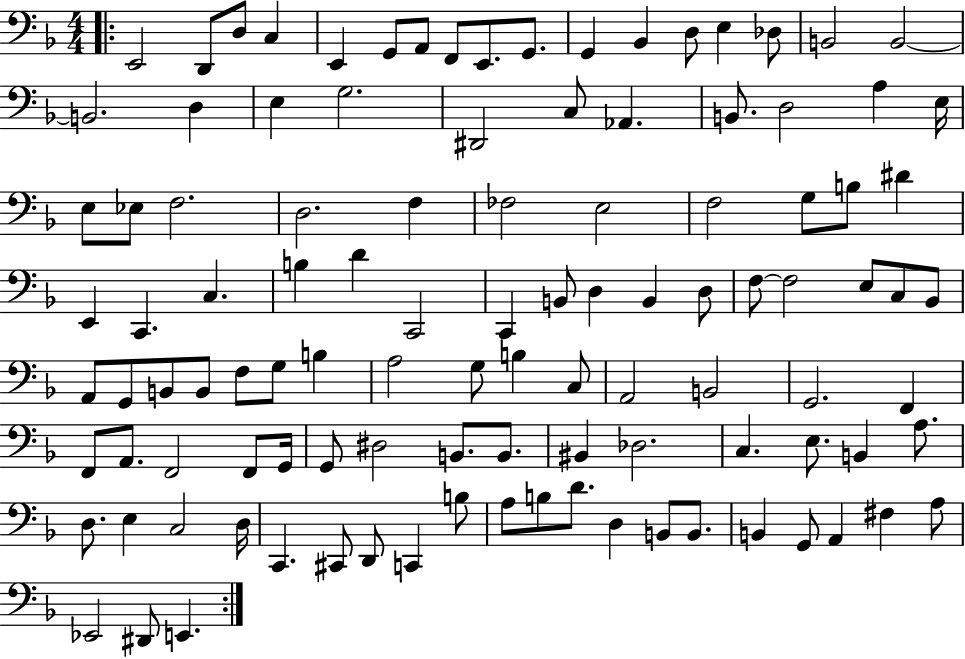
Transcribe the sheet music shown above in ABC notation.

X:1
T:
M:4/4
L:1/8
K:F clef=bass
|: E,,4 D,, D, C,2 | E,,2 G,, A,, F,, E,,3/2 G,,3/2 | G,,2 B,,2 D, E,2 _D, | =B,,4 =B,,4- |
=B,,6 D,2 | E,2 G,6 | ^D,,4 C, _A,,3 | =B,,3/2 D,4 A,2 E,/2 |
E, _E, F,6 | D,6 F,2 | _F,4 E,4 | F,4 G, =B, ^D2 |
E,,2 C,,3 C,3 | =B,2 D2 C,,4 | C,,2 =B,, D,2 =B,,2 D, | F,- F,4 E, C, B,, |
A,, G,, =B,, =B,, F, G, =B,2 | A,4 G, =B,2 C, | A,,4 =B,,4 | G,,6 F,,2 |
F,, A,,3/2 F,,4 F,, G,,/2 | G,, ^D,4 =B,,3/2 =B,,3/2 | ^B,,2 _D,6 | C,3 E,3/2 =B,,2 A,3/2 |
D,3/2 E,2 C,4 D,/2 | C,,3 ^C,, D,, =C,,2 =B, | A, =B, D3/2 D,2 =B,, =B,,3/2 | =B,,2 G,, A,,2 ^F,2 A, |
_E,,4 ^D,, =E,,3 :|